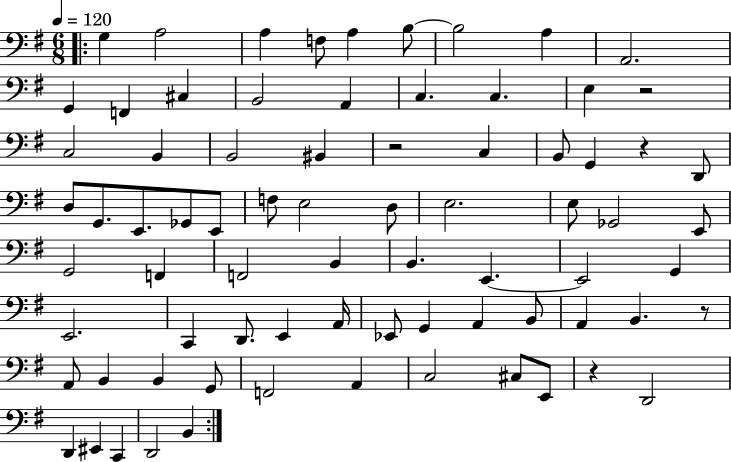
X:1
T:
M:6/8
L:1/8
Q:1/4=120
K:G clef=bass
|: G,2 A,4 | A,2 =F, A,2 B,- | B,4 A,2 | A,,6 |
G,,2 =F,,2 ^C,2 | B,,4 A,,2 | C,3 C,3 | E,2 z4 |
C,4 B,,2 | B,,4 ^B,,2 | z4 C,2 | B,, G,,2 z2 D,, |
D, G,,3/2 E,,3/2 _G,, E,, | =F, E,4 D, | E,6 | E, _G,,4 E,, |
G,,4 =F,,2 | =F,,4 B,,2 | B,,3 E,,3- | E,,4 G,,2 |
E,,6 | C,,2 D,,3/2 E,,2 A,,/2 | _E,, G,,2 A,,2 B,, | A,,2 B,,3 z |
A,, B,,2 B,,2 G,, | =F,,4 A,,2 | C,4 ^C, E,, | z2 D,,4 |
D,,2 ^E,,2 C,,2 | D,,4 B,,2 :|